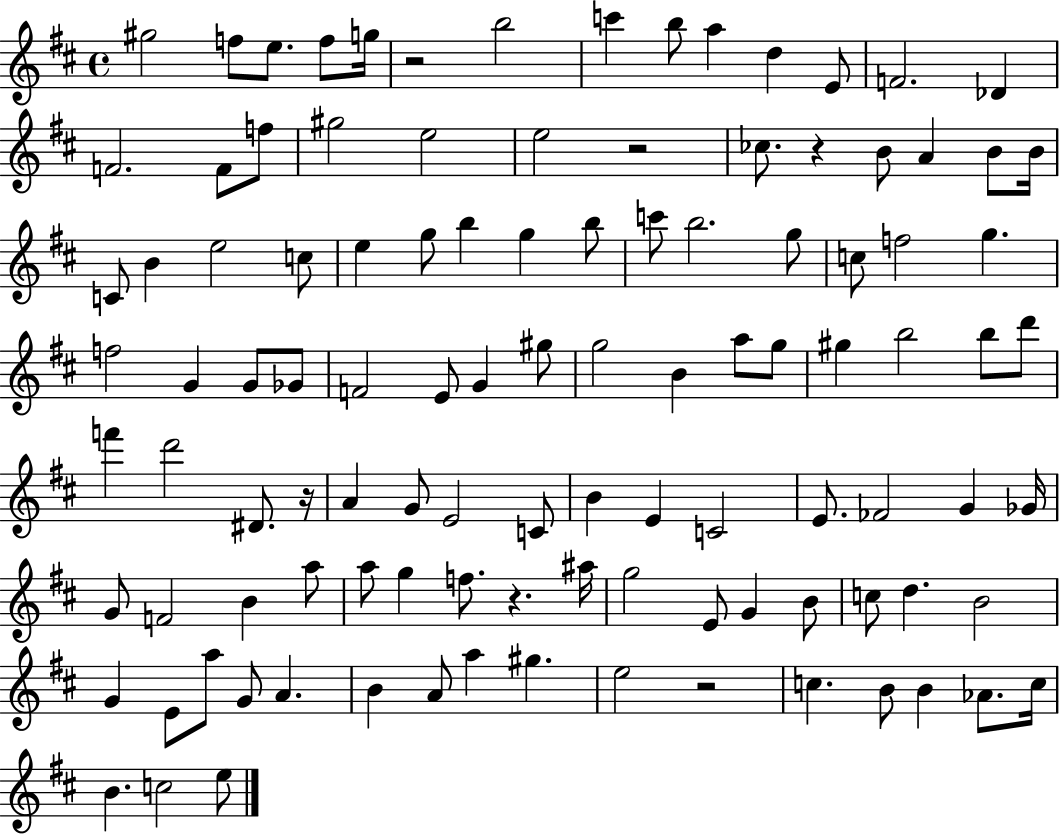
{
  \clef treble
  \time 4/4
  \defaultTimeSignature
  \key d \major
  gis''2 f''8 e''8. f''8 g''16 | r2 b''2 | c'''4 b''8 a''4 d''4 e'8 | f'2. des'4 | \break f'2. f'8 f''8 | gis''2 e''2 | e''2 r2 | ces''8. r4 b'8 a'4 b'8 b'16 | \break c'8 b'4 e''2 c''8 | e''4 g''8 b''4 g''4 b''8 | c'''8 b''2. g''8 | c''8 f''2 g''4. | \break f''2 g'4 g'8 ges'8 | f'2 e'8 g'4 gis''8 | g''2 b'4 a''8 g''8 | gis''4 b''2 b''8 d'''8 | \break f'''4 d'''2 dis'8. r16 | a'4 g'8 e'2 c'8 | b'4 e'4 c'2 | e'8. fes'2 g'4 ges'16 | \break g'8 f'2 b'4 a''8 | a''8 g''4 f''8. r4. ais''16 | g''2 e'8 g'4 b'8 | c''8 d''4. b'2 | \break g'4 e'8 a''8 g'8 a'4. | b'4 a'8 a''4 gis''4. | e''2 r2 | c''4. b'8 b'4 aes'8. c''16 | \break b'4. c''2 e''8 | \bar "|."
}